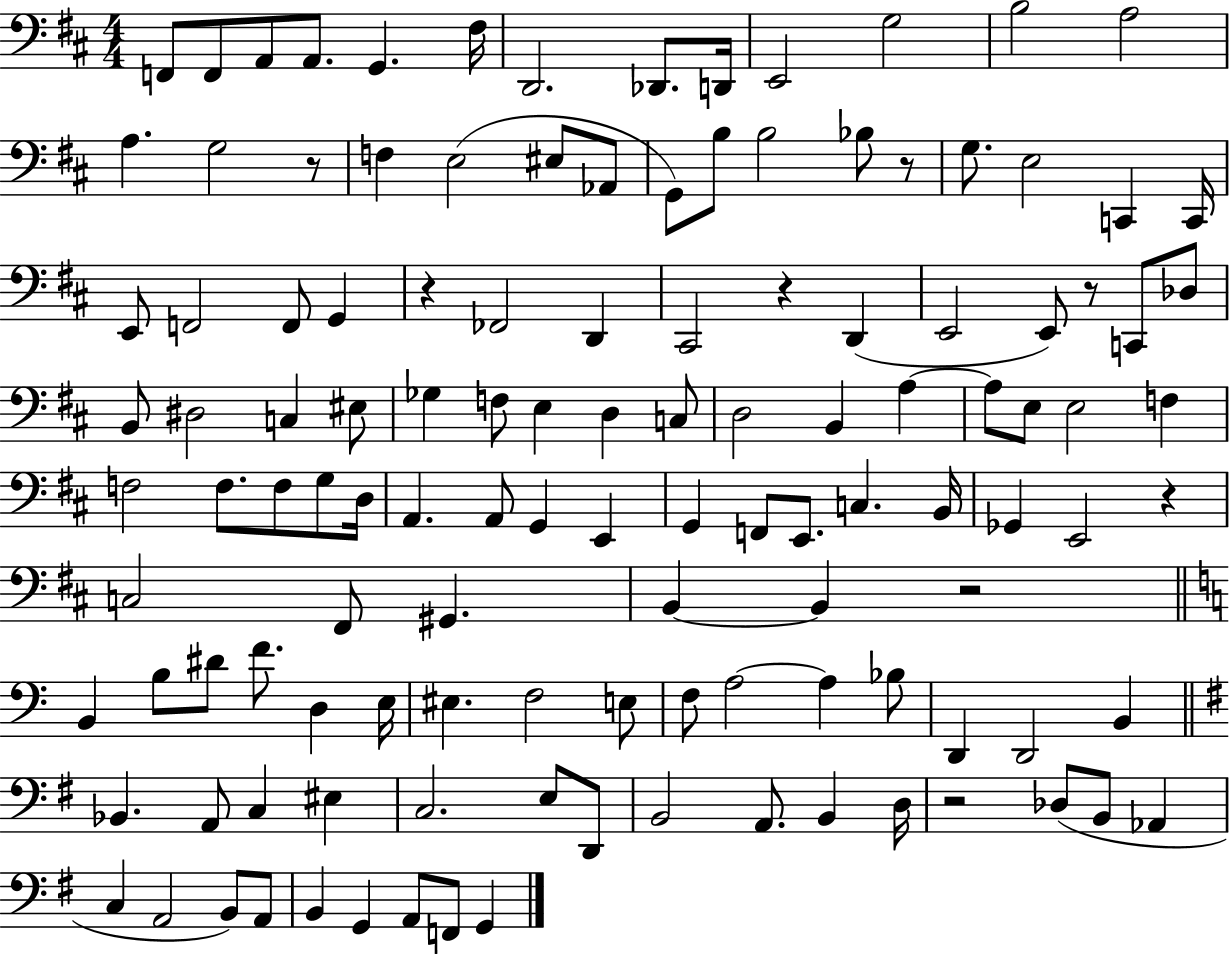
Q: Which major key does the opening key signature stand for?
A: D major